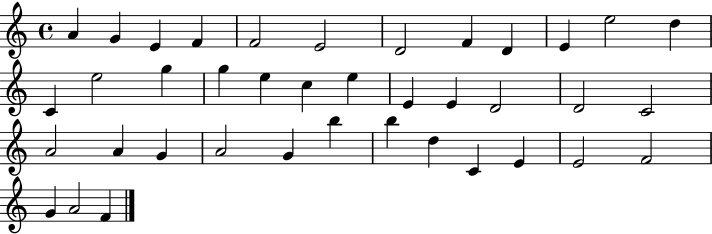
{
  \clef treble
  \time 4/4
  \defaultTimeSignature
  \key c \major
  a'4 g'4 e'4 f'4 | f'2 e'2 | d'2 f'4 d'4 | e'4 e''2 d''4 | \break c'4 e''2 g''4 | g''4 e''4 c''4 e''4 | e'4 e'4 d'2 | d'2 c'2 | \break a'2 a'4 g'4 | a'2 g'4 b''4 | b''4 d''4 c'4 e'4 | e'2 f'2 | \break g'4 a'2 f'4 | \bar "|."
}